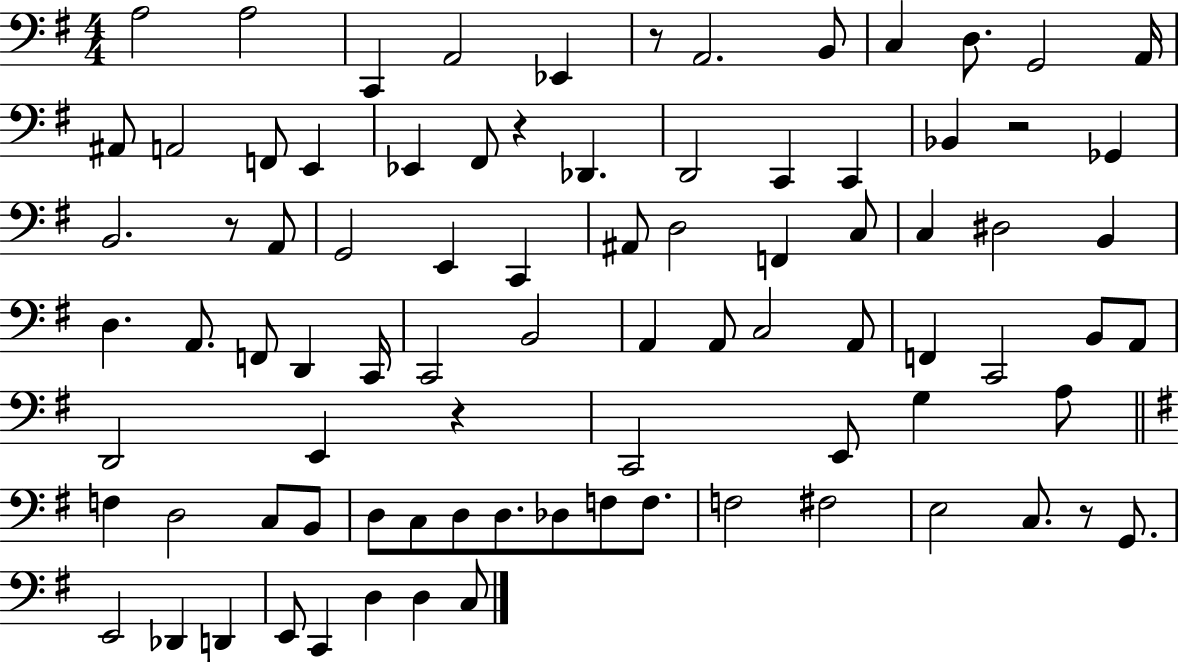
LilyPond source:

{
  \clef bass
  \numericTimeSignature
  \time 4/4
  \key g \major
  a2 a2 | c,4 a,2 ees,4 | r8 a,2. b,8 | c4 d8. g,2 a,16 | \break ais,8 a,2 f,8 e,4 | ees,4 fis,8 r4 des,4. | d,2 c,4 c,4 | bes,4 r2 ges,4 | \break b,2. r8 a,8 | g,2 e,4 c,4 | ais,8 d2 f,4 c8 | c4 dis2 b,4 | \break d4. a,8. f,8 d,4 c,16 | c,2 b,2 | a,4 a,8 c2 a,8 | f,4 c,2 b,8 a,8 | \break d,2 e,4 r4 | c,2 e,8 g4 a8 | \bar "||" \break \key g \major f4 d2 c8 b,8 | d8 c8 d8 d8. des8 f8 f8. | f2 fis2 | e2 c8. r8 g,8. | \break e,2 des,4 d,4 | e,8 c,4 d4 d4 c8 | \bar "|."
}